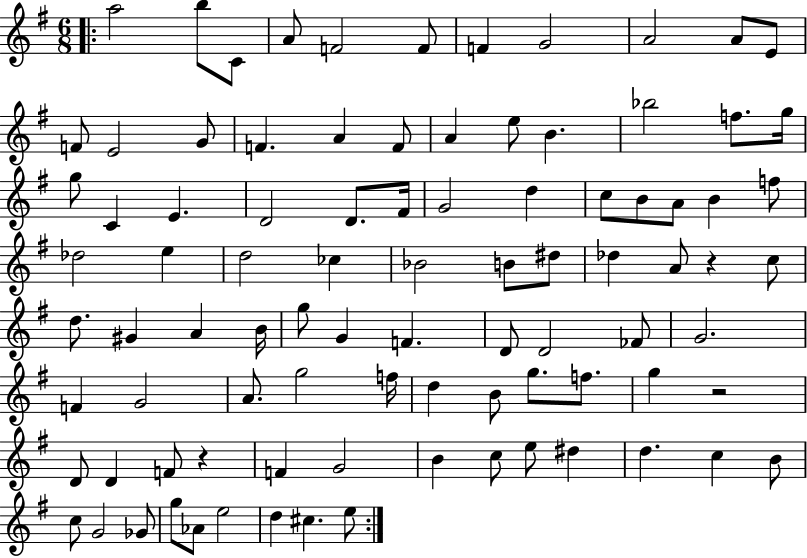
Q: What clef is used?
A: treble